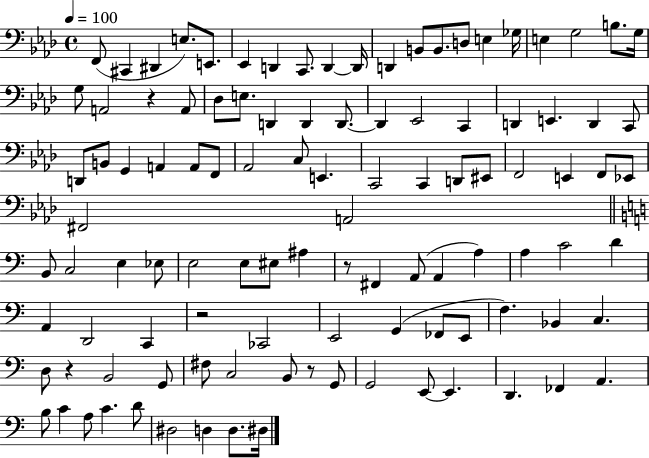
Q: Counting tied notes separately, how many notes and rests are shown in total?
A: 107